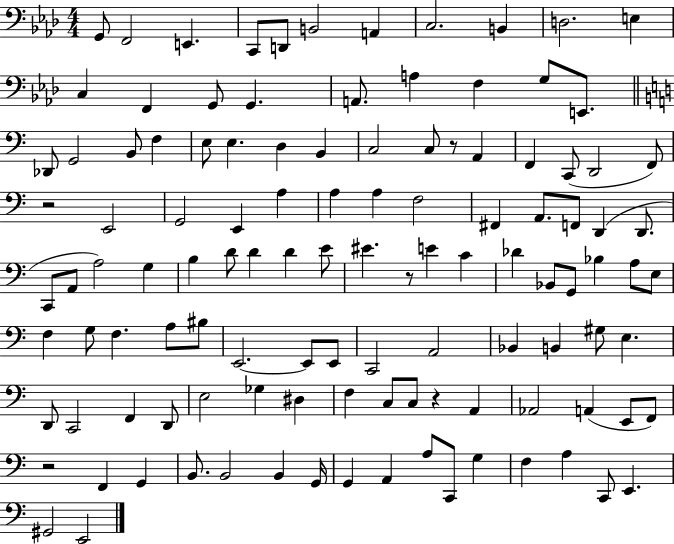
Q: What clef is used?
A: bass